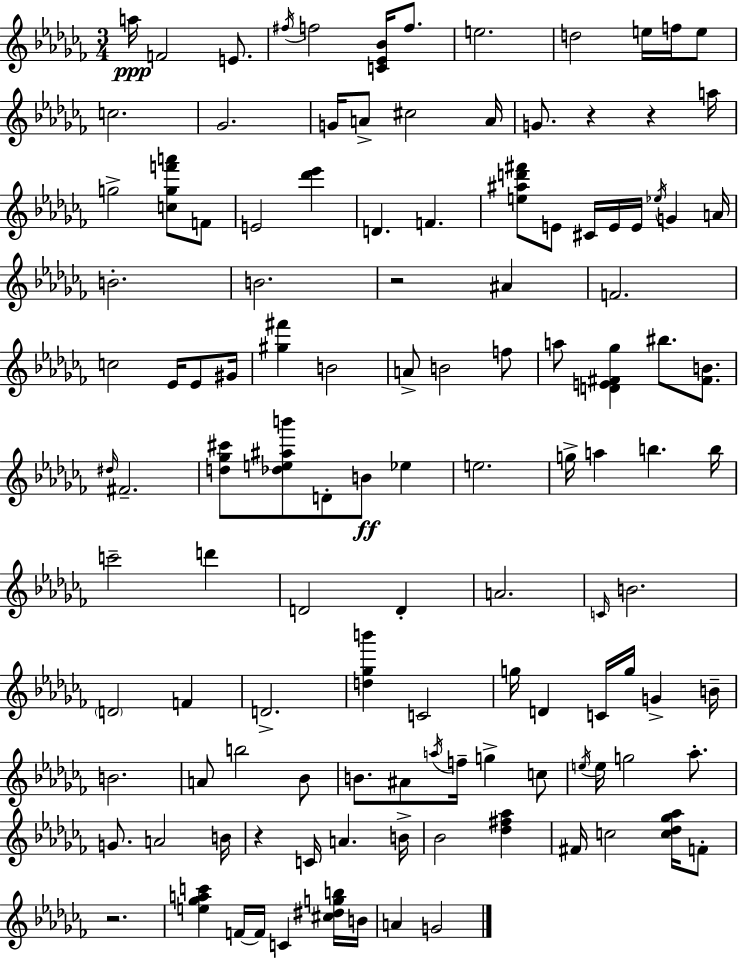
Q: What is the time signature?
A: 3/4